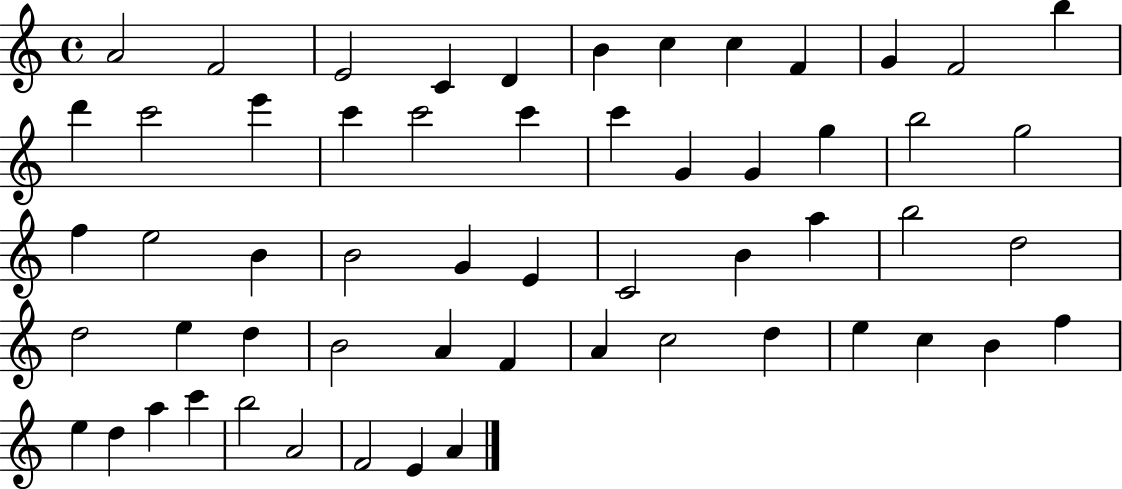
{
  \clef treble
  \time 4/4
  \defaultTimeSignature
  \key c \major
  a'2 f'2 | e'2 c'4 d'4 | b'4 c''4 c''4 f'4 | g'4 f'2 b''4 | \break d'''4 c'''2 e'''4 | c'''4 c'''2 c'''4 | c'''4 g'4 g'4 g''4 | b''2 g''2 | \break f''4 e''2 b'4 | b'2 g'4 e'4 | c'2 b'4 a''4 | b''2 d''2 | \break d''2 e''4 d''4 | b'2 a'4 f'4 | a'4 c''2 d''4 | e''4 c''4 b'4 f''4 | \break e''4 d''4 a''4 c'''4 | b''2 a'2 | f'2 e'4 a'4 | \bar "|."
}